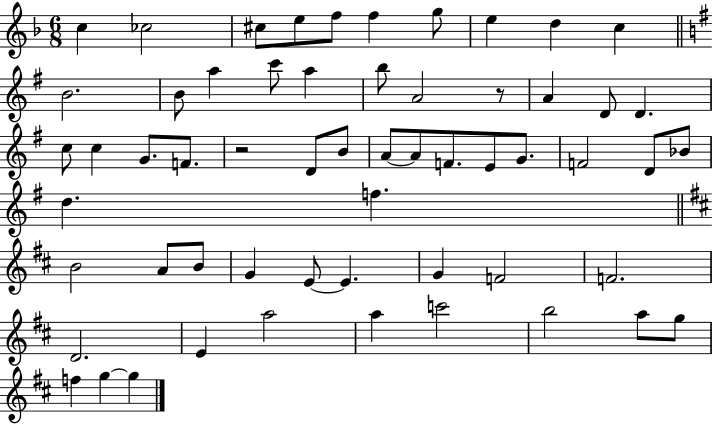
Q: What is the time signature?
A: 6/8